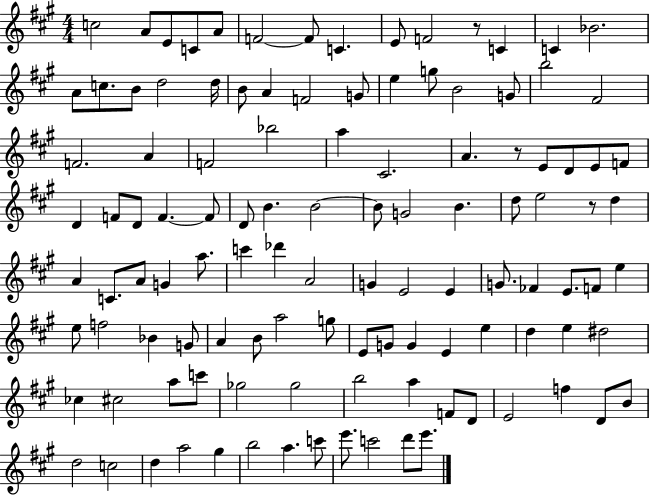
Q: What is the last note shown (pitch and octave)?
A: E6